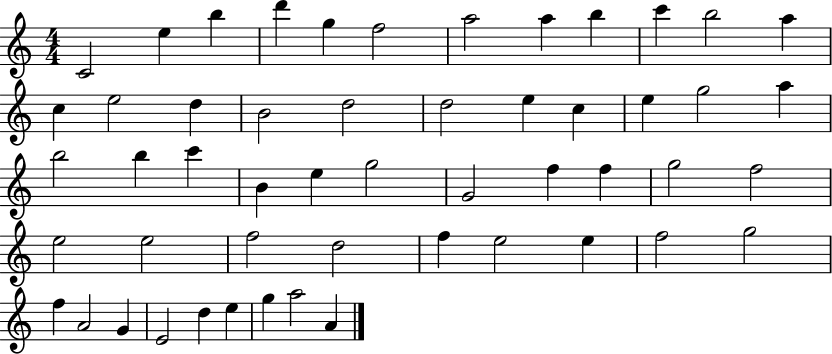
{
  \clef treble
  \numericTimeSignature
  \time 4/4
  \key c \major
  c'2 e''4 b''4 | d'''4 g''4 f''2 | a''2 a''4 b''4 | c'''4 b''2 a''4 | \break c''4 e''2 d''4 | b'2 d''2 | d''2 e''4 c''4 | e''4 g''2 a''4 | \break b''2 b''4 c'''4 | b'4 e''4 g''2 | g'2 f''4 f''4 | g''2 f''2 | \break e''2 e''2 | f''2 d''2 | f''4 e''2 e''4 | f''2 g''2 | \break f''4 a'2 g'4 | e'2 d''4 e''4 | g''4 a''2 a'4 | \bar "|."
}